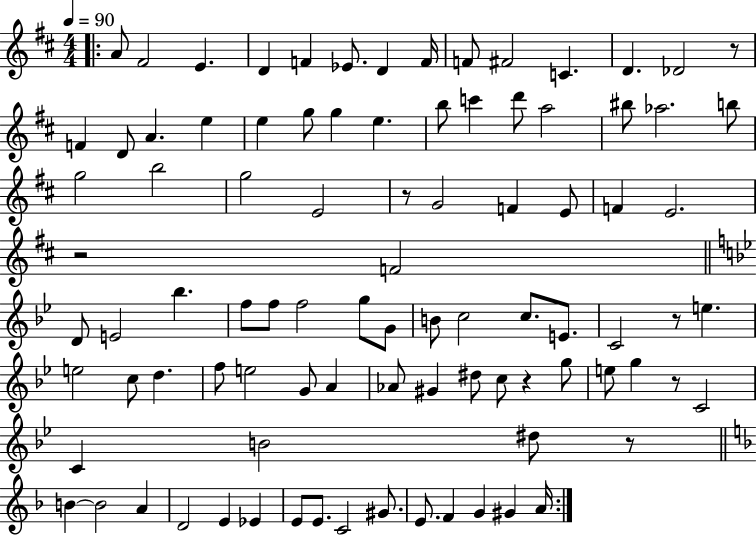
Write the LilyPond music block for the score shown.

{
  \clef treble
  \numericTimeSignature
  \time 4/4
  \key d \major
  \tempo 4 = 90
  \repeat volta 2 { \bar ".|:" a'8 fis'2 e'4. | d'4 f'4 ees'8. d'4 f'16 | f'8 fis'2 c'4. | d'4. des'2 r8 | \break f'4 d'8 a'4. e''4 | e''4 g''8 g''4 e''4. | b''8 c'''4 d'''8 a''2 | bis''8 aes''2. b''8 | \break g''2 b''2 | g''2 e'2 | r8 g'2 f'4 e'8 | f'4 e'2. | \break r2 f'2 | \bar "||" \break \key g \minor d'8 e'2 bes''4. | f''8 f''8 f''2 g''8 g'8 | b'8 c''2 c''8. e'8. | c'2 r8 e''4. | \break e''2 c''8 d''4. | f''8 e''2 g'8 a'4 | aes'8 gis'4 dis''8 c''8 r4 g''8 | e''8 g''4 r8 c'2 | \break c'4 b'2 dis''8 r8 | \bar "||" \break \key f \major b'4~ b'2 a'4 | d'2 e'4 ees'4 | e'8 e'8. c'2 gis'8. | e'8. f'4 g'4 gis'4 a'16 | \break }
}